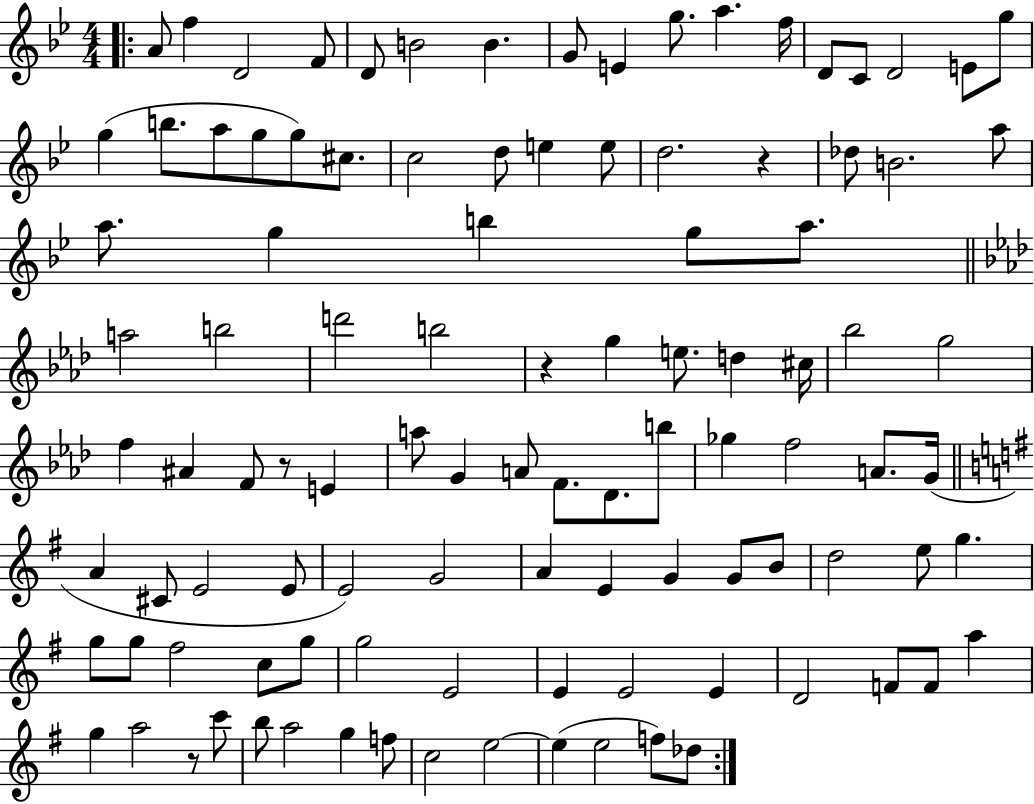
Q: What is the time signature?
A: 4/4